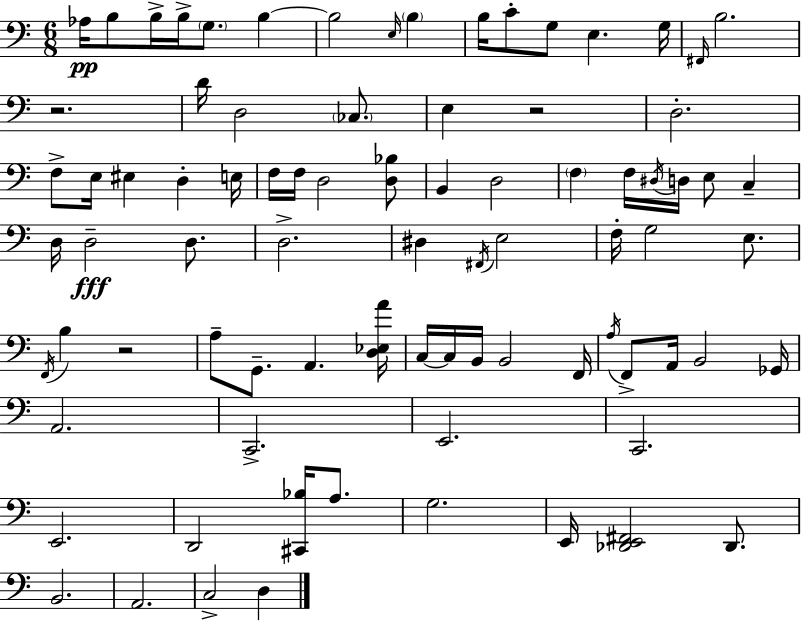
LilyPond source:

{
  \clef bass
  \numericTimeSignature
  \time 6/8
  \key a \minor
  aes16\pp b8 b16-> b16-> \parenthesize g8. b4~ | b2 \grace { e16 } \parenthesize b4 | b16 c'8-. g8 e4. g16 | \grace { fis,16 } b2. | \break r2. | d'16 d2 \parenthesize ces8. | e4 r2 | d2.-. | \break f8-> e16 eis4 d4-. e16 | f16 f16 d2 <d bes>8 | b,4 d2 | \parenthesize f4 f16 \acciaccatura { dis16 } d16 e8 c4-- | \break d16 d2--\fff d8. | d2.-> | dis4 \acciaccatura { fis,16 } e2 | f16-. g2 e8. | \break \acciaccatura { f,16 } b4 r2 | a8-- g,8.-- a,4. <d ees a'>16 | c16~ c16 b,16 b,2 f,16 | \acciaccatura { a16 } f,8-> a,16 b,2 ges,16 | \break a,2. | c,2.-> | e,2. | c,2. | \break e,2. | d,2 <cis, bes>16 a8. | g2. | e,16 <des, e, fis,>2 des,8. | \break b,2. | a,2. | c2-> d4 | \bar "|."
}